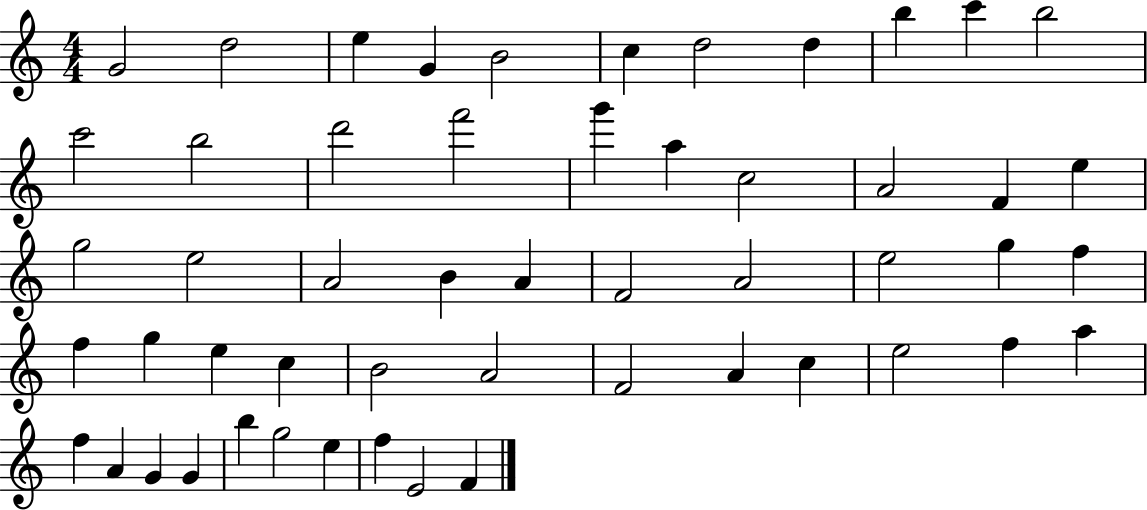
G4/h D5/h E5/q G4/q B4/h C5/q D5/h D5/q B5/q C6/q B5/h C6/h B5/h D6/h F6/h G6/q A5/q C5/h A4/h F4/q E5/q G5/h E5/h A4/h B4/q A4/q F4/h A4/h E5/h G5/q F5/q F5/q G5/q E5/q C5/q B4/h A4/h F4/h A4/q C5/q E5/h F5/q A5/q F5/q A4/q G4/q G4/q B5/q G5/h E5/q F5/q E4/h F4/q